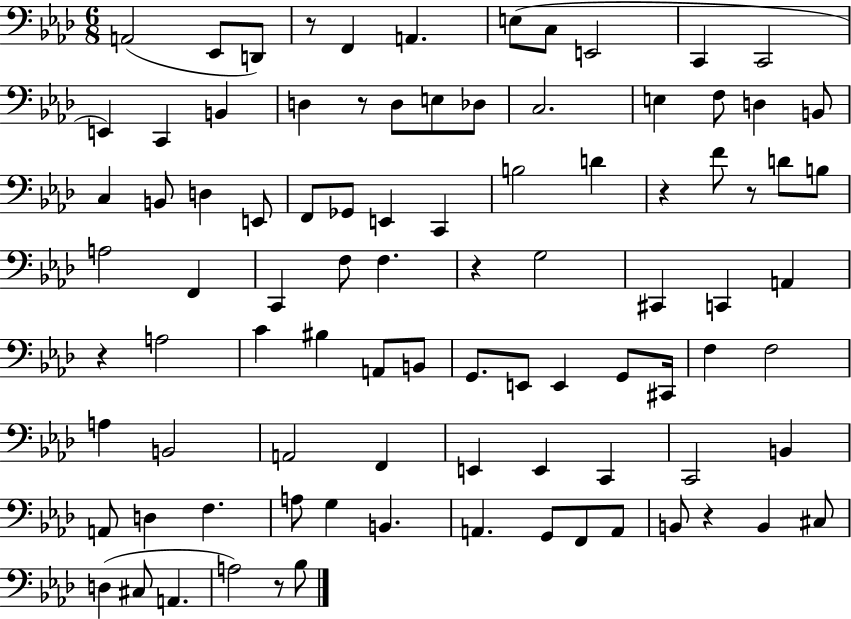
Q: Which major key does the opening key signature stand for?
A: Ab major